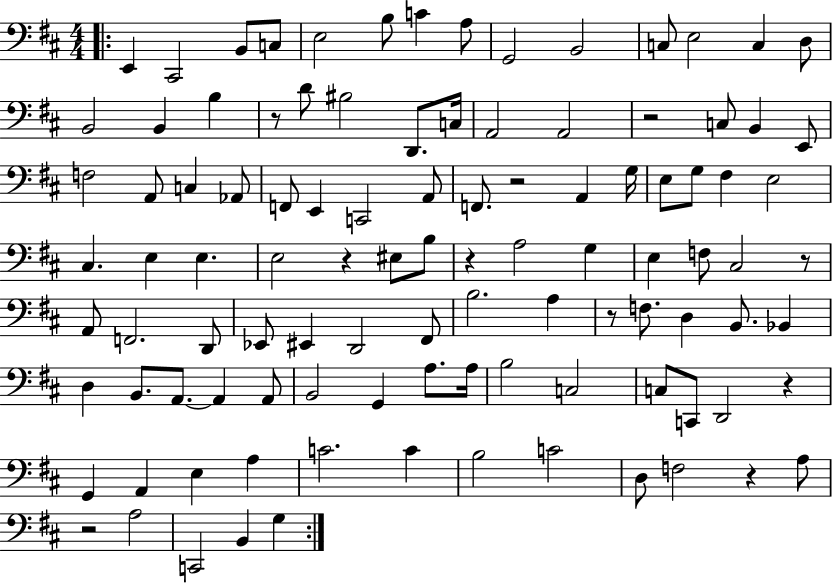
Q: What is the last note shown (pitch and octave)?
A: G3